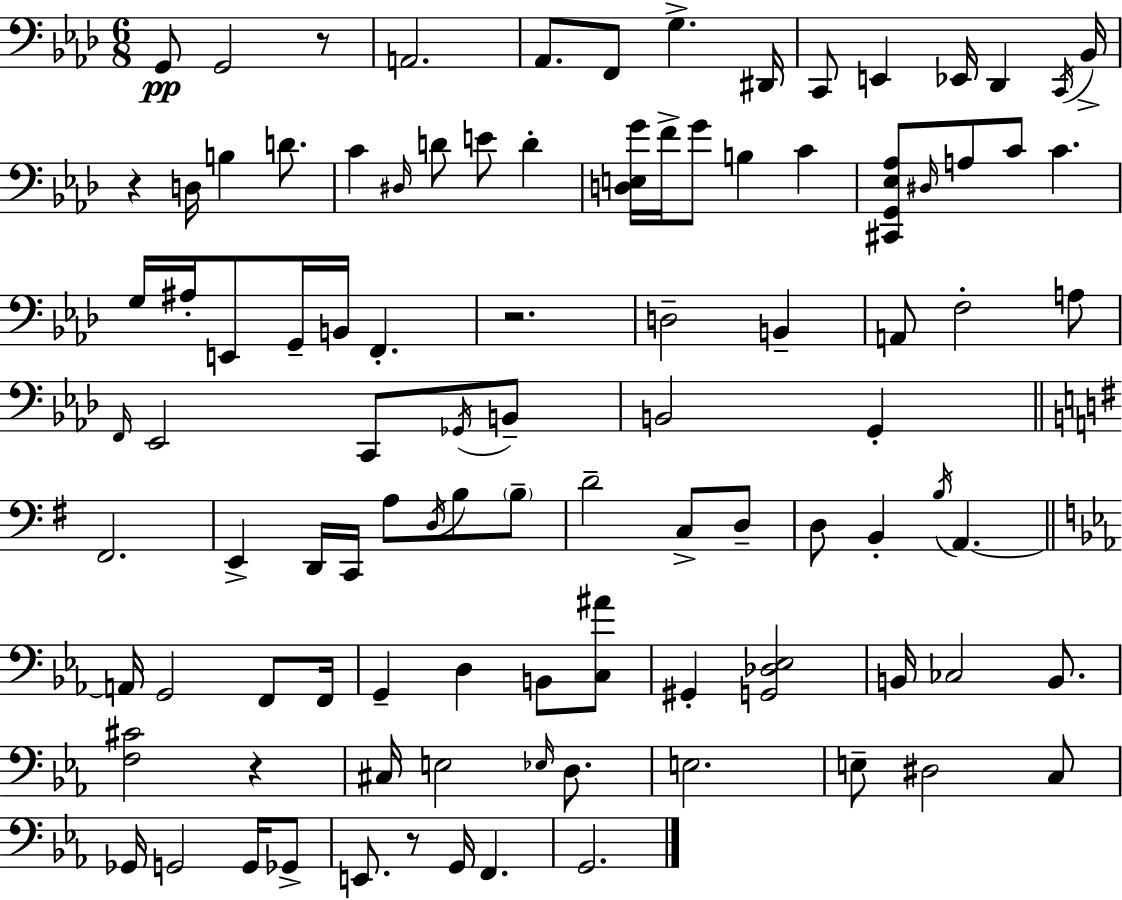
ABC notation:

X:1
T:
M:6/8
L:1/8
K:Ab clef=bass
!pp!G,, G,,4 z | =A,,6 | A,,3/2 F,, !accent!G,3 ^D,,/2 | C,, =E,,2 _E,,/2 D,,2 {/C,,/2} !accent!B,,/2 |
z2 =D,/2 =B,2 =D3/2 | C2 {^D,/2} =D =E .=D2 | [=D,=E,G]/2 !accent!F/2 G =B,2 C2 | [^C,,G,,E,A,] {^D,/2} =A, =C =C3 |
G,/2 .^A,/2 =E,, !tenuto!G,,/2 =B,,/2 .F,,3 | z6 | !tenuto!=D,4 !tenuto!=B,,2 | =A,, .F,4 =A, |
{F,,/2} E,,4 C,, {/_G,,/2} !tenuto!=B,, | =B,,4 .G,,2 ||
K:G clef=bass
F,,6 | !accent!E,,2 D,,/2 C,,/2 A, {/D,/2} B, !tenuto!B, | !tenuto!D4 !accent!C, !tenuto!D, | D, .B,,2 {/B,/2} A,,3- ||
K:Eb clef=bass
=A,,/2 G,,4 F,, F,,/2 | !tenuto!G,,2 D,2 =B,, [C,^A] | .^G,,2 [=G,,_D,E,]4 | =B,,/2 _C,4 =B,,3/2 |
[F,^C]4 z2 | ^C,/2 =E,4 {_E,/2} D,3/2 | =E,6 | !tenuto!=E, ^D,4 C, |
_G,,/2 =G,,4 =G,,/2 !accent!_G,, | =E,,3/2 z G,,/2 F,,3 | G,,6 |]